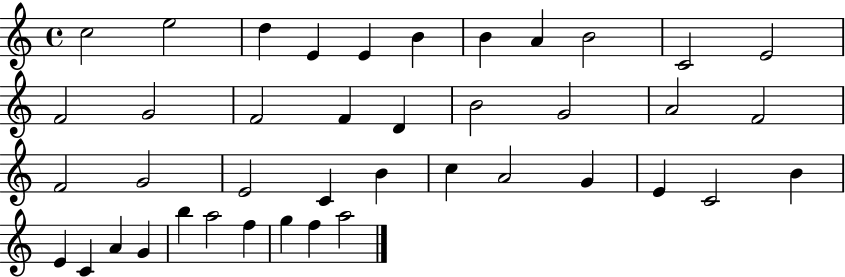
C5/h E5/h D5/q E4/q E4/q B4/q B4/q A4/q B4/h C4/h E4/h F4/h G4/h F4/h F4/q D4/q B4/h G4/h A4/h F4/h F4/h G4/h E4/h C4/q B4/q C5/q A4/h G4/q E4/q C4/h B4/q E4/q C4/q A4/q G4/q B5/q A5/h F5/q G5/q F5/q A5/h